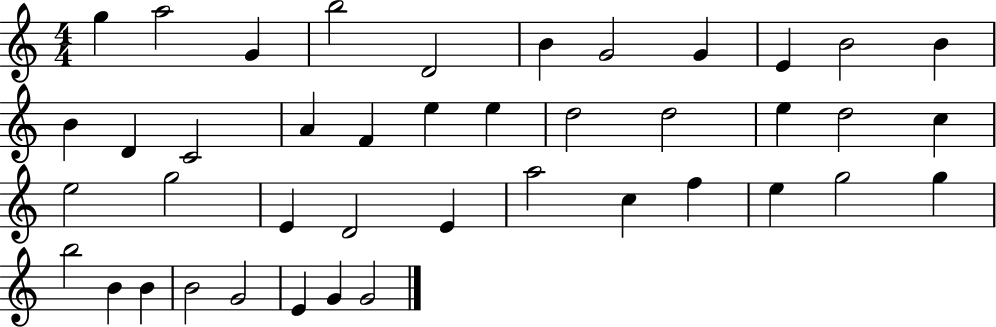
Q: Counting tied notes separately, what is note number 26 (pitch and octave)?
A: E4